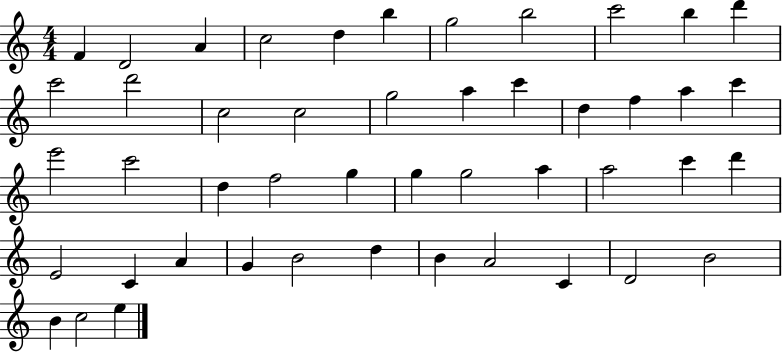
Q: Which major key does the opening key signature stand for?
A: C major